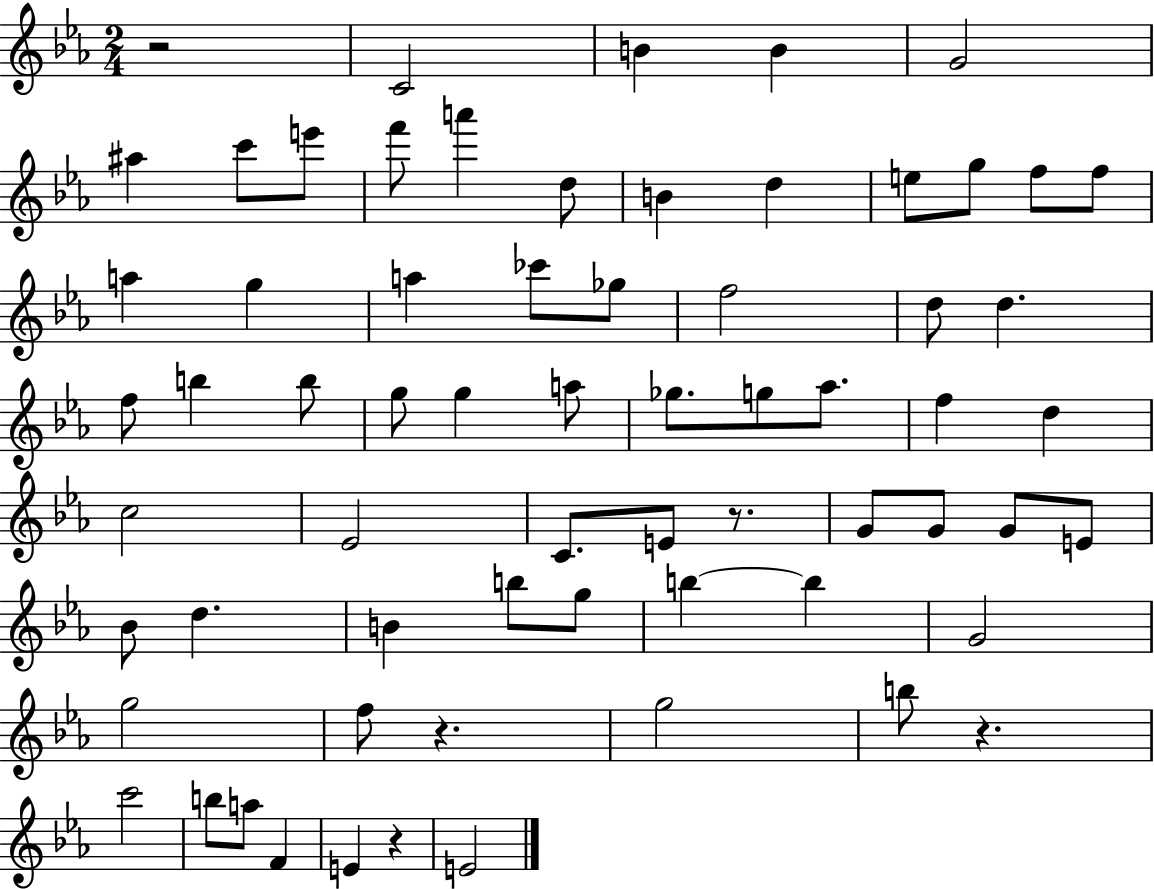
R/h C4/h B4/q B4/q G4/h A#5/q C6/e E6/e F6/e A6/q D5/e B4/q D5/q E5/e G5/e F5/e F5/e A5/q G5/q A5/q Cb6/e Gb5/e F5/h D5/e D5/q. F5/e B5/q B5/e G5/e G5/q A5/e Gb5/e. G5/e Ab5/e. F5/q D5/q C5/h Eb4/h C4/e. E4/e R/e. G4/e G4/e G4/e E4/e Bb4/e D5/q. B4/q B5/e G5/e B5/q B5/q G4/h G5/h F5/e R/q. G5/h B5/e R/q. C6/h B5/e A5/e F4/q E4/q R/q E4/h